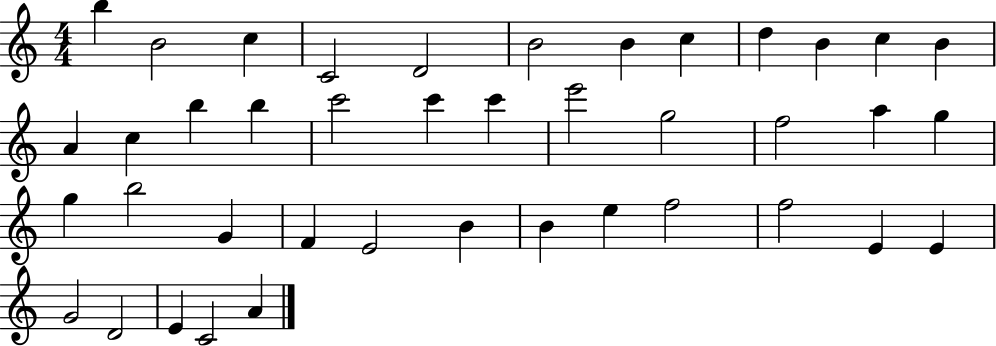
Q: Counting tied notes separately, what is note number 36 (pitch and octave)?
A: E4